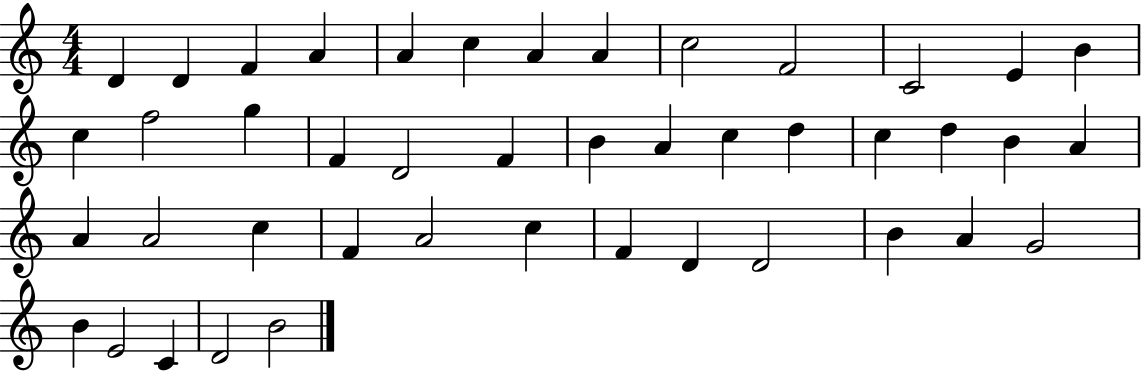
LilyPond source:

{
  \clef treble
  \numericTimeSignature
  \time 4/4
  \key c \major
  d'4 d'4 f'4 a'4 | a'4 c''4 a'4 a'4 | c''2 f'2 | c'2 e'4 b'4 | \break c''4 f''2 g''4 | f'4 d'2 f'4 | b'4 a'4 c''4 d''4 | c''4 d''4 b'4 a'4 | \break a'4 a'2 c''4 | f'4 a'2 c''4 | f'4 d'4 d'2 | b'4 a'4 g'2 | \break b'4 e'2 c'4 | d'2 b'2 | \bar "|."
}